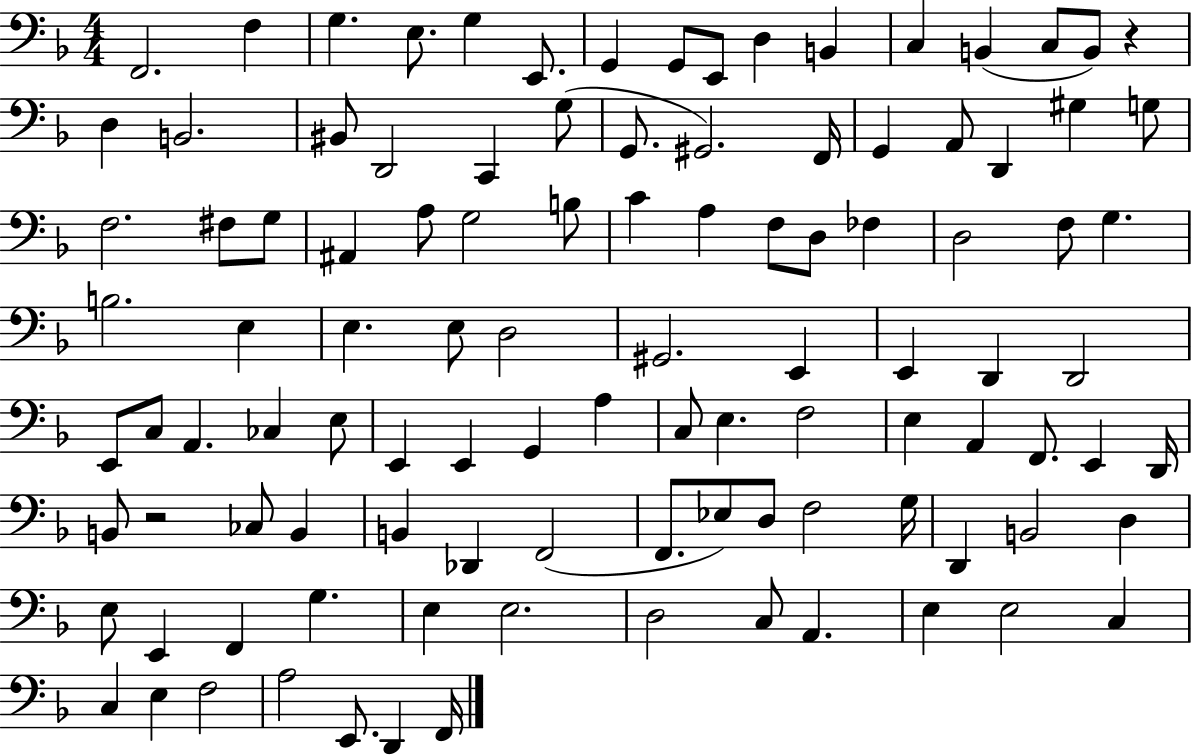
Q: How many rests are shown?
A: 2